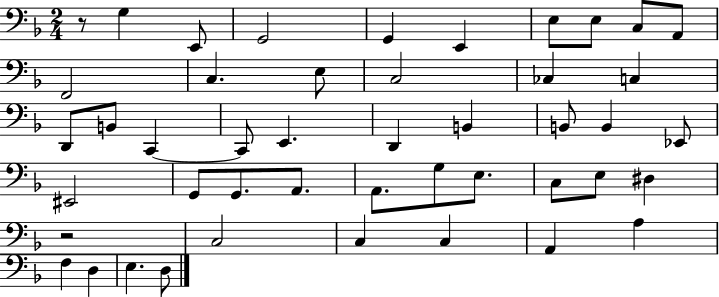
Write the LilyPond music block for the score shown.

{
  \clef bass
  \numericTimeSignature
  \time 2/4
  \key f \major
  r8 g4 e,8 | g,2 | g,4 e,4 | e8 e8 c8 a,8 | \break f,2 | c4. e8 | c2 | ces4 c4 | \break d,8 b,8 c,4~ | c,8 e,4. | d,4 b,4 | b,8 b,4 ees,8 | \break eis,2 | g,8 g,8. a,8. | a,8. g8 e8. | c8 e8 dis4 | \break r2 | c2 | c4 c4 | a,4 a4 | \break f4 d4 | e4. d8 | \bar "|."
}